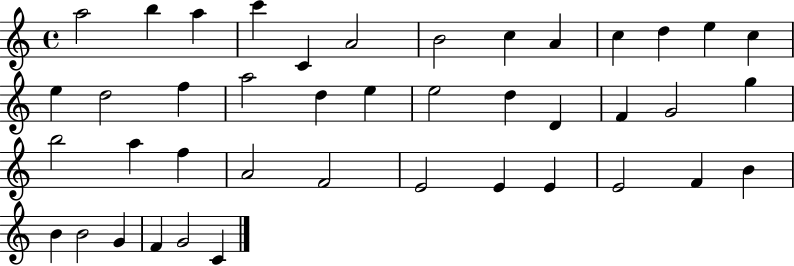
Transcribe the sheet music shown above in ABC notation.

X:1
T:
M:C
L:1/8
K:C
a4 b2 a2 | c'2 C2 A4 | B4 c2 A2 | c2 d2 e2 c2 |
e2 d4 f2 | a4 d2 e2 | e4 d2 D2 | F2 G4 g2 |
b4 a2 f2 | A4 F4 | E4 E2 E2 | E4 F2 B2 |
B2 B4 G2 | F2 G4 C2 |]